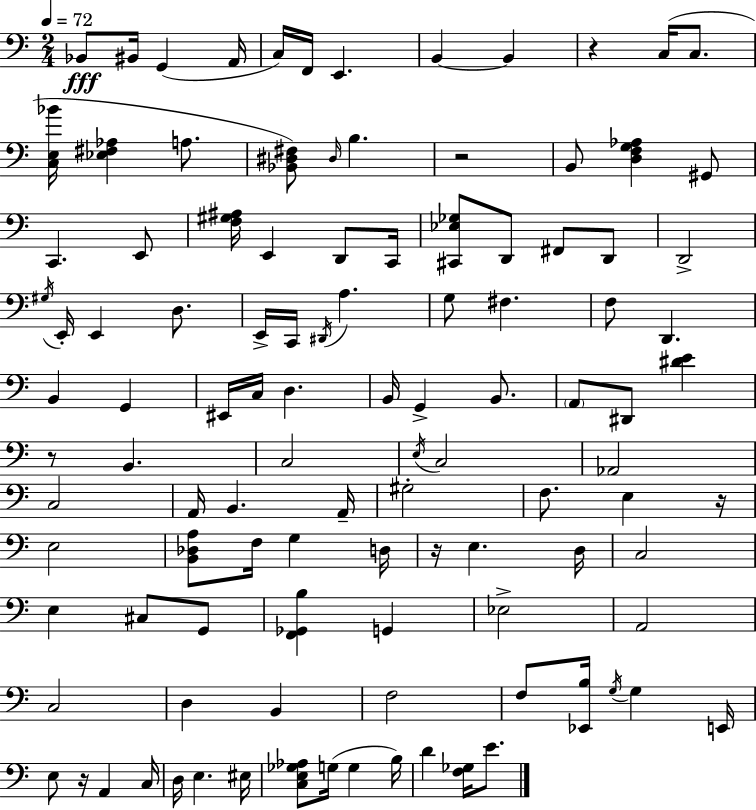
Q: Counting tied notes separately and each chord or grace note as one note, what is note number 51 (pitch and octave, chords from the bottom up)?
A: B2